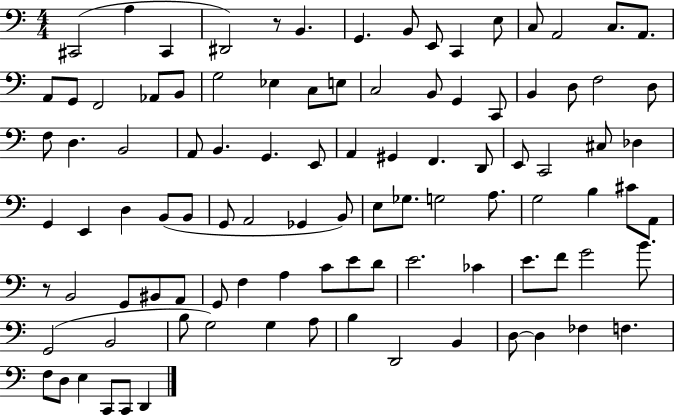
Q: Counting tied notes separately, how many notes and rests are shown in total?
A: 100